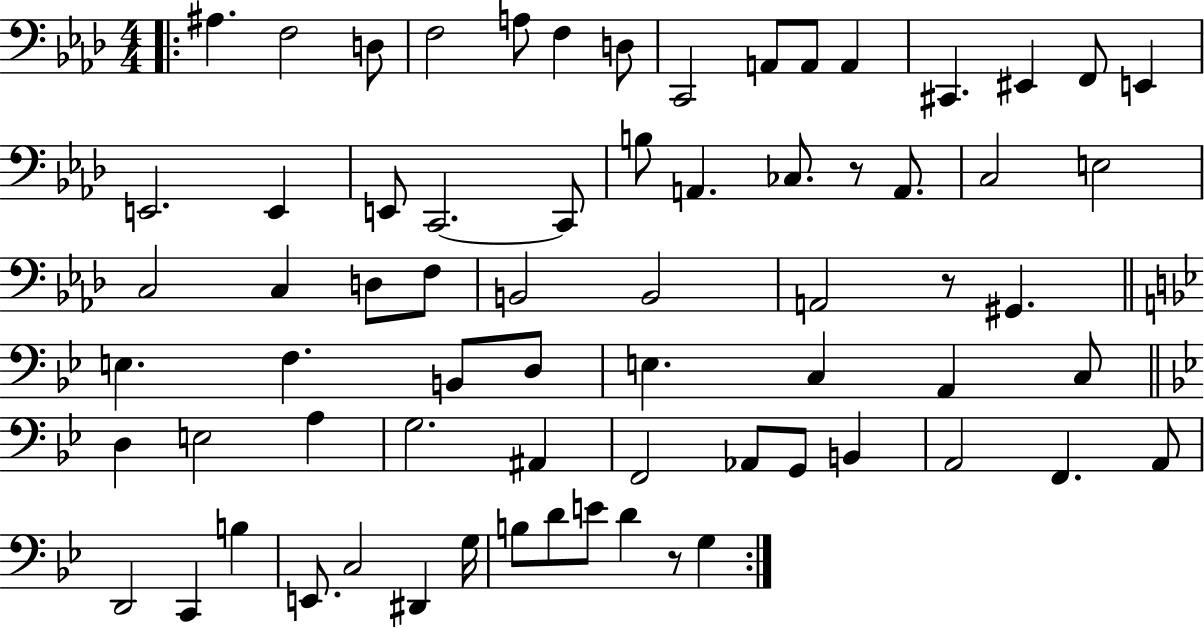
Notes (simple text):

A#3/q. F3/h D3/e F3/h A3/e F3/q D3/e C2/h A2/e A2/e A2/q C#2/q. E#2/q F2/e E2/q E2/h. E2/q E2/e C2/h. C2/e B3/e A2/q. Cb3/e. R/e A2/e. C3/h E3/h C3/h C3/q D3/e F3/e B2/h B2/h A2/h R/e G#2/q. E3/q. F3/q. B2/e D3/e E3/q. C3/q A2/q C3/e D3/q E3/h A3/q G3/h. A#2/q F2/h Ab2/e G2/e B2/q A2/h F2/q. A2/e D2/h C2/q B3/q E2/e. C3/h D#2/q G3/s B3/e D4/e E4/e D4/q R/e G3/q